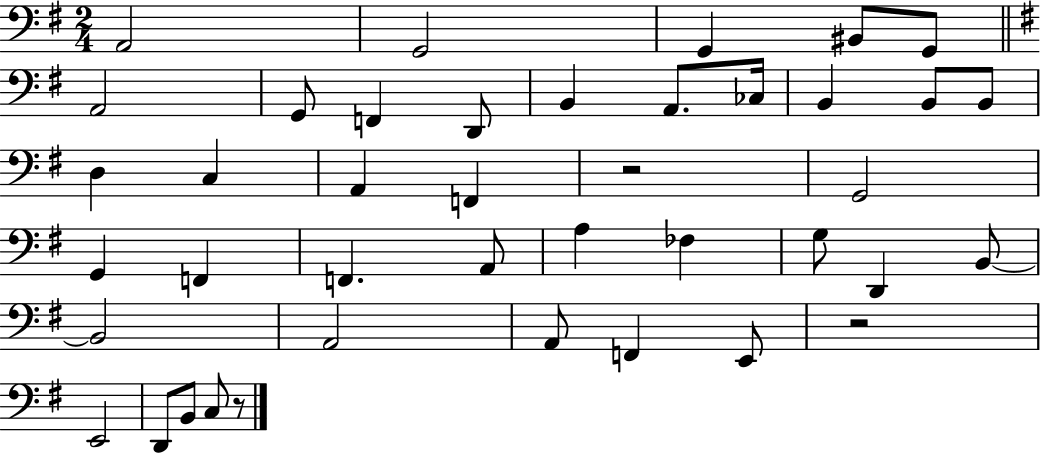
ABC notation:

X:1
T:
M:2/4
L:1/8
K:G clef=bass
A,,4 | G,,4 | G,,2 ^B,, G,, ||
K:G clef=bass
A,,4 | G,, =F,,2 D,, | B,,2 A,,3/2 _C,/2 | B,,2 B,, B,, |
D,2 C,2 | A,,2 =F,,2 | z4 | G,,4 |
G,,2 =F,,2 | =F,,3 A,, | A,2 _F,2 | G, D,,2 B,,- |
B,,4 | A,,4 | A,, =F,,2 E,, | z4 |
E,,4 | D,, B,, C, z |]